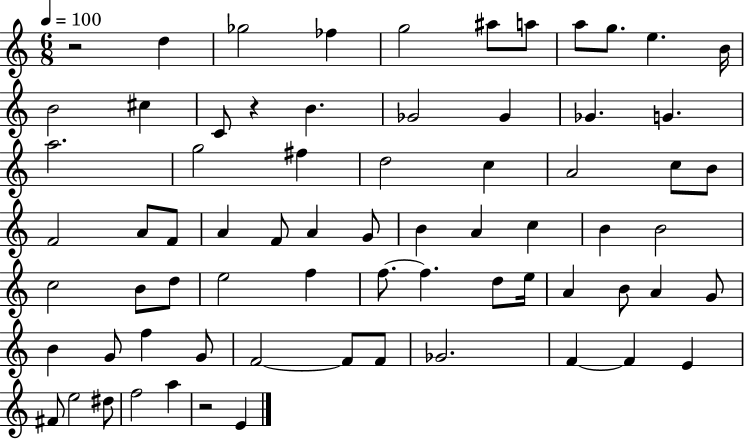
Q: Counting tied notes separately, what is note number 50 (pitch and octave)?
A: A4